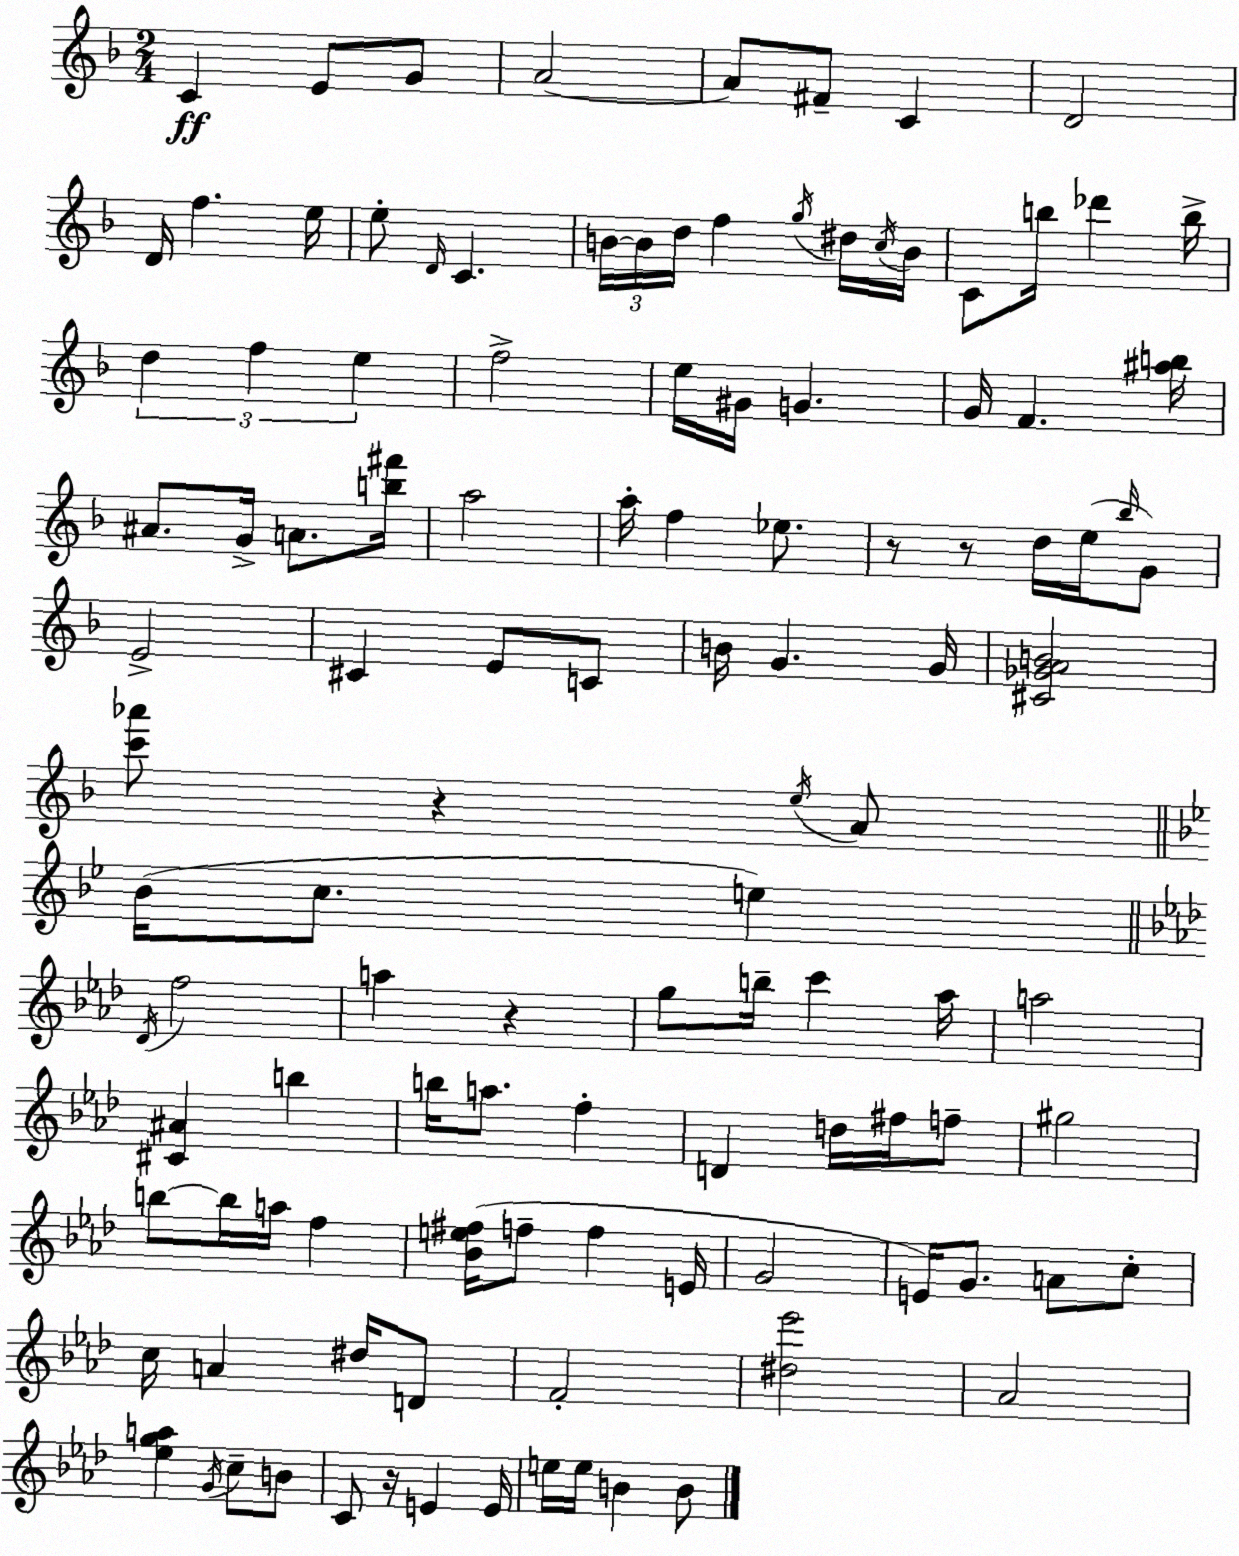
X:1
T:
M:2/4
L:1/8
K:F
!ff!C2 E G | A4- | A !tenuto!^F C2 | D4 |
D/2 f3 e/2 | .e {D/2} C3 | (3=B/2- =B/2 d/2 f2 {/g/2} ^d/2 {/c/2} =B/2 | C =b/2 _d'2 !accent!=b/2 |
(3d2 f2 e2 | !accent!f4 | e/2 ^G/2 =G3 | G/2 F3 [^a=b]/2 |
^A3/2 !accent!G/2 =A3/2 [=b^f']/2 | a4 | .a/2 f2 _e3/2 | z z d/2 (e/2 {b/2} G) |
!accent!E4 | ^C2 E =C | =B/2 G3 G/2 | [^C_GA=B]4 |
[c'_a'] z2 {/e/2} =A ||
K:Bb
(B/2 c3/2 =e2) ||
K:Ab
{/D/2} f4 | =a2 z2 | g !tenuto!=b/2 c'2 a/2 | =a4 |
[^C^A]2 =b2 | =b/2 =a3/2 .f2 | =D2 =d/2 ^f/2 !tenuto!=f | ^g4 |
=b- =b/2 =a/2 f2 | ([B=e^f]/2 !tenuto!=f =f2 =E/2 | G4 | =E/2) G3/2 =A .c |
c/2 =A2 ^d/2 =D | .F4 | [^de']4 | A4 |
[eg=a]2 {/G/2} !tenuto!c =B | C z/2 =E2 =E/2 | =e/2 =e/2 =B2 =B |]